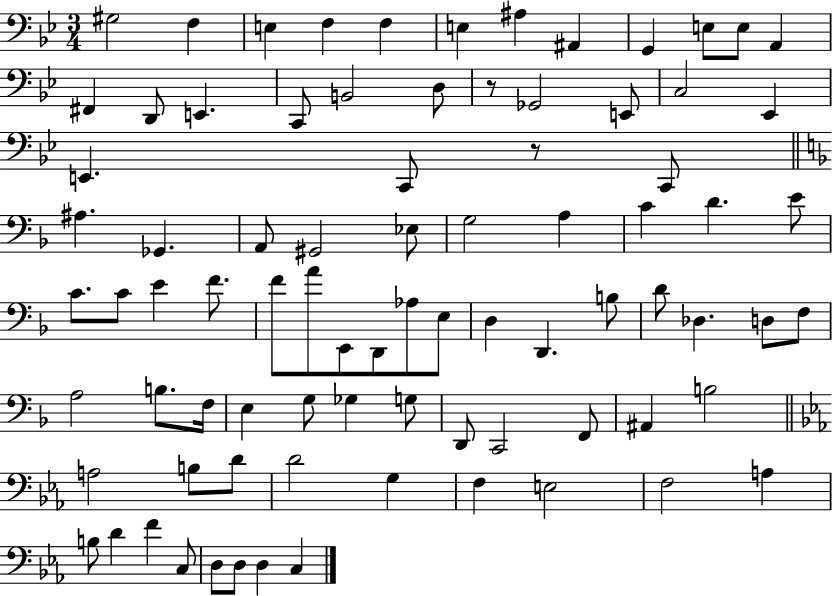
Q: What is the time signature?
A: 3/4